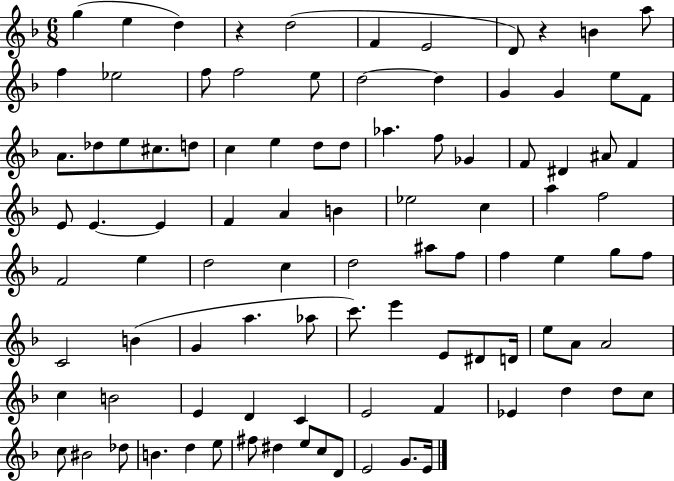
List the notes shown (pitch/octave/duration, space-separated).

G5/q E5/q D5/q R/q D5/h F4/q E4/h D4/e R/q B4/q A5/e F5/q Eb5/h F5/e F5/h E5/e D5/h D5/q G4/q G4/q E5/e F4/e A4/e. Db5/e E5/e C#5/e. D5/e C5/q E5/q D5/e D5/e Ab5/q. F5/e Gb4/q F4/e D#4/q A#4/e F4/q E4/e E4/q. E4/q F4/q A4/q B4/q Eb5/h C5/q A5/q F5/h F4/h E5/q D5/h C5/q D5/h A#5/e F5/e F5/q E5/q G5/e F5/e C4/h B4/q G4/q A5/q. Ab5/e C6/e. E6/q E4/e D#4/e D4/s E5/e A4/e A4/h C5/q B4/h E4/q D4/q C4/q E4/h F4/q Eb4/q D5/q D5/e C5/e C5/e B#4/h Db5/e B4/q. D5/q E5/e F#5/e D#5/q E5/e C5/e D4/e E4/h G4/e. E4/s